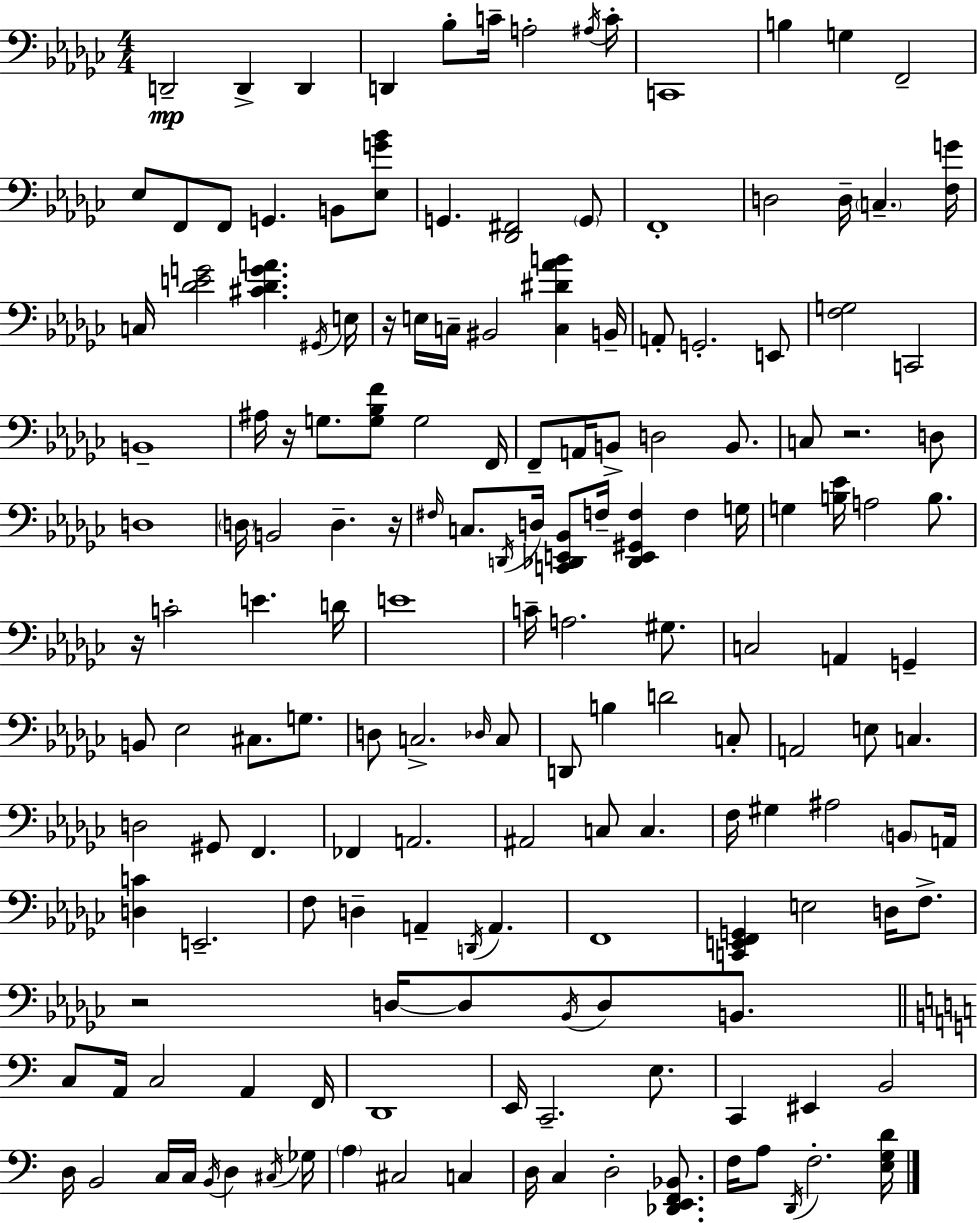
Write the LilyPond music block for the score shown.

{
  \clef bass
  \numericTimeSignature
  \time 4/4
  \key ees \minor
  d,2--\mp d,4-> d,4 | d,4 bes8-. c'16-- a2-. \acciaccatura { ais16 } c'16-. | c,1 | b4 g4 f,2-- | \break ees8 f,8 f,8 g,4. b,8 <ees g' bes'>8 | g,4. <des, fis,>2 \parenthesize g,8 | f,1-. | d2 d16-- \parenthesize c4.-- <f g'>16 | \break c16 <des' e' g'>2 <cis' des' g' a'>4. \acciaccatura { gis,16 } e16 | r16 e16 c16-- bis,2 <c dis' aes' b'>4 b,16-- | a,8-. g,2.-. e,8 | <f g>2 c,2 | \break b,1-- | ais16 r16 g8. <g bes f'>8 g2 f,16 | f,8-- a,16 b,8-> d2 b,8. | c8 r2. d8 | \break d1 | \parenthesize d16 b,2 d4.-- r16 | \grace { fis16 } c8. \acciaccatura { d,16 } d16 <c, des, e, bes,>8 f16-- <des, e, gis, f>4 f4 g16 | g4 <b ees'>16 a2 b8. | \break r16 c'2-. e'4. d'16 | e'1 | c'16-- a2. gis8. | c2 a,4 g,4-- | \break b,8 ees2 cis8. g8. | d8 c2.-> \grace { des16 } c8 | d,8 b4 d'2 c8-. | a,2 e8 c4. | \break d2 gis,8 f,4. | fes,4 a,2. | ais,2 c8 c4. | f16 gis4 ais2 \parenthesize b,8 a,16 | \break <d c'>4 e,2.-- | f8 d4-- a,4-- \acciaccatura { d,16 } a,4. | f,1 | <c, e, f, g,>4 e2 d16 f8.-> | \break r2 d16~ d8 \acciaccatura { bes,16 } d8 b,8. | \bar "||" \break \key a \minor c8 a,16 c2 a,4 f,16 | d,1 | e,16 c,2.-- e8. | c,4 eis,4 b,2 | \break d16 b,2 c16 c16 \acciaccatura { b,16 } d4 \acciaccatura { cis16 } ges16 | \parenthesize a4 cis2 c4 | d16 c4 d2-. <des, e, f, bes,>8. | f16 a8 \acciaccatura { d,16 } f2.-. <e g d'>16 | \break \bar "|."
}